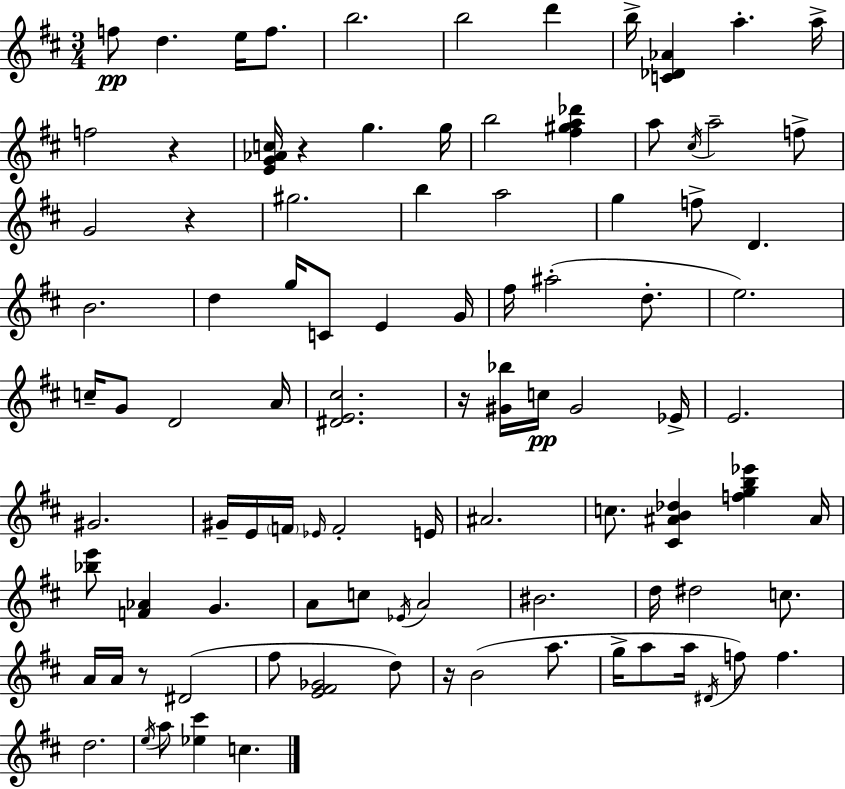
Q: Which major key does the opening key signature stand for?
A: D major